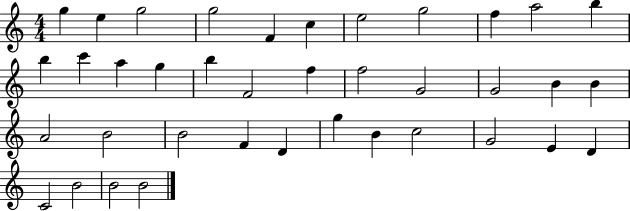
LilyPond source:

{
  \clef treble
  \numericTimeSignature
  \time 4/4
  \key c \major
  g''4 e''4 g''2 | g''2 f'4 c''4 | e''2 g''2 | f''4 a''2 b''4 | \break b''4 c'''4 a''4 g''4 | b''4 f'2 f''4 | f''2 g'2 | g'2 b'4 b'4 | \break a'2 b'2 | b'2 f'4 d'4 | g''4 b'4 c''2 | g'2 e'4 d'4 | \break c'2 b'2 | b'2 b'2 | \bar "|."
}